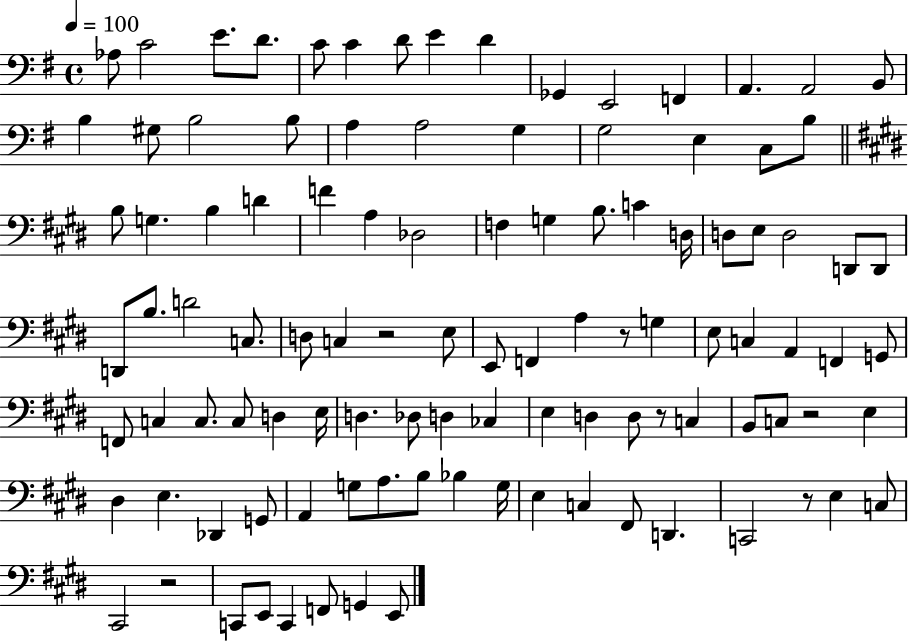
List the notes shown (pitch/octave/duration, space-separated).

Ab3/e C4/h E4/e. D4/e. C4/e C4/q D4/e E4/q D4/q Gb2/q E2/h F2/q A2/q. A2/h B2/e B3/q G#3/e B3/h B3/e A3/q A3/h G3/q G3/h E3/q C3/e B3/e B3/e G3/q. B3/q D4/q F4/q A3/q Db3/h F3/q G3/q B3/e. C4/q D3/s D3/e E3/e D3/h D2/e D2/e D2/e B3/e. D4/h C3/e. D3/e C3/q R/h E3/e E2/e F2/q A3/q R/e G3/q E3/e C3/q A2/q F2/q G2/e F2/e C3/q C3/e. C3/e D3/q E3/s D3/q. Db3/e D3/q Cb3/q E3/q D3/q D3/e R/e C3/q B2/e C3/e R/h E3/q D#3/q E3/q. Db2/q G2/e A2/q G3/e A3/e. B3/e Bb3/q G3/s E3/q C3/q F#2/e D2/q. C2/h R/e E3/q C3/e C#2/h R/h C2/e E2/e C2/q F2/e G2/q E2/e